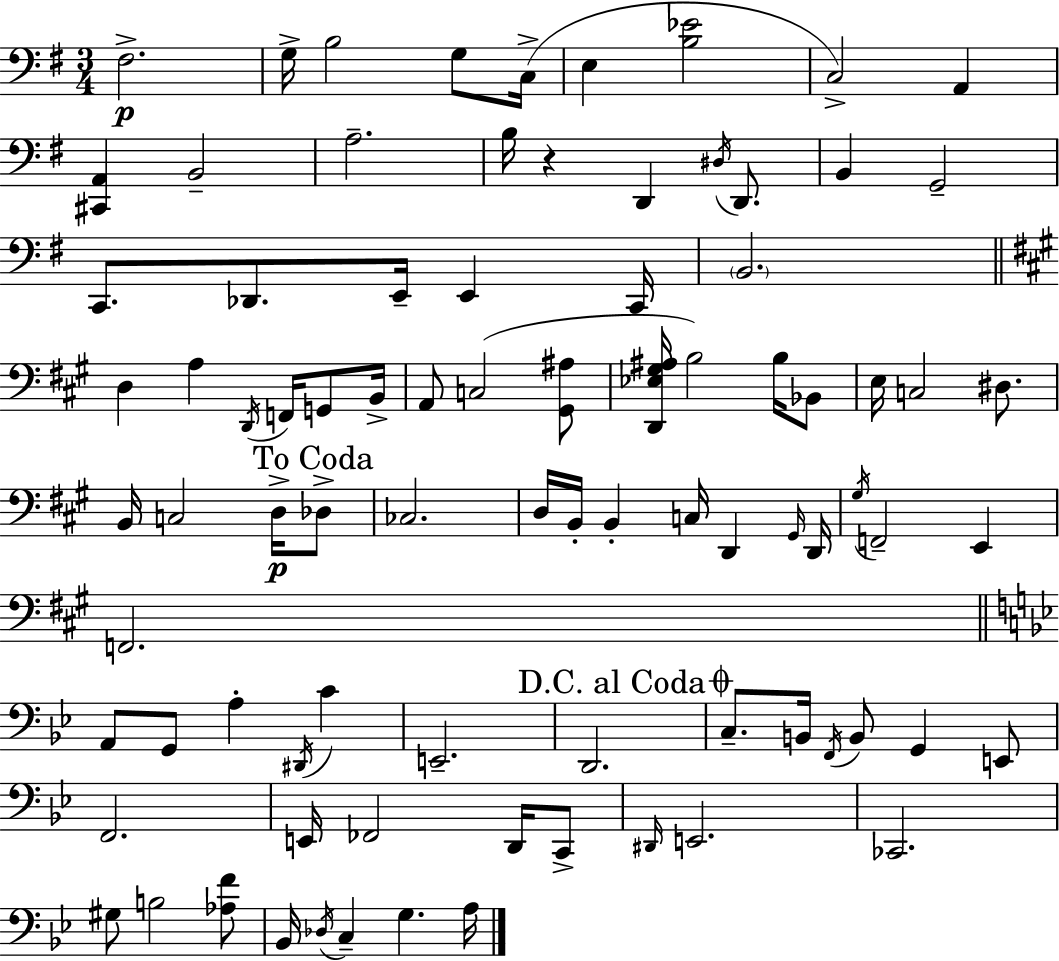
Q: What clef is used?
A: bass